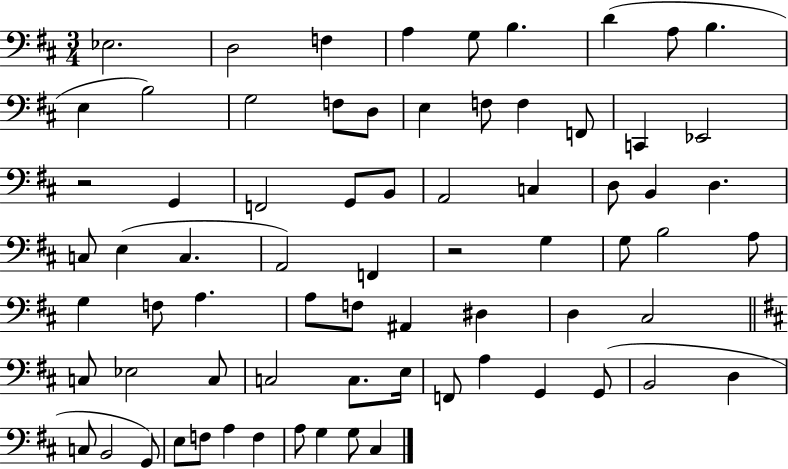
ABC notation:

X:1
T:
M:3/4
L:1/8
K:D clef=bass
_E,6 | D,4 =F,2 | A,2 G, B,3 | (D2 A, B,3 |
E,2 B,4) | G,4 =F, D, | E,2 =F, =F,2 =F,, | =C,,2 _E,,4 |
z4 G,,2 | =F,,4 G,, B,, | A,,4 =C,2 | D, B,,2 D,3 |
=C, (E,2 =C,3 | A,,4) =F,,2 | z4 G,2 | G, B,4 A, |
G,2 =F, A,3 | A, =F, ^A,,2 ^D,2 | D,2 C,4 ||
K:D clef=bass
=C, _E,4 =C, | =C,4 =C,3/2 E,/2 | =F,, A,2 G,,2 (G,, | B,,4 D,2 |
=C, B,,4 G,,) | E, =F, A,2 =F,2 | A, G,2 G, C,2 |]